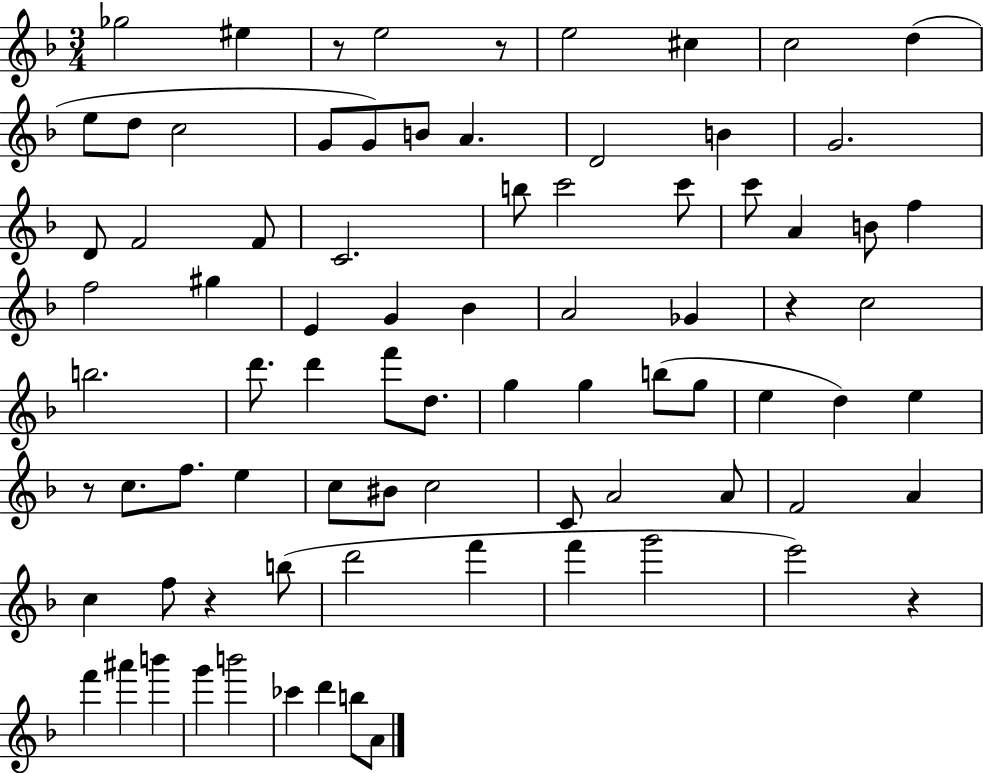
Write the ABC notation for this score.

X:1
T:
M:3/4
L:1/8
K:F
_g4 ^e2 | z e4 z | e4 ^c2 | c4 (d2 |
e d c4 | G G) =B A3 | D4 =B2 | G6 |
D F4 F | C6 | =b c'4 c' | c' A2 =B f2 |
f4 ^g2 | E2 G2 B2 | A4 _G2 | z2 c4 |
=b6 | d'3/2 d'2 f' d3/2 | g2 g2 (=b g | e2 d2) e2 |
z c3/2 f3/2 e2 | c ^B c4 | C A4 A | F4 A2 |
c2 f z2 (=b | d'4 f'2 | f'2 g'4 | e'4) z2 |
f'2 ^a'2 =b'2 | g'2 =b'4 | _c'2 d'2 =b A |]